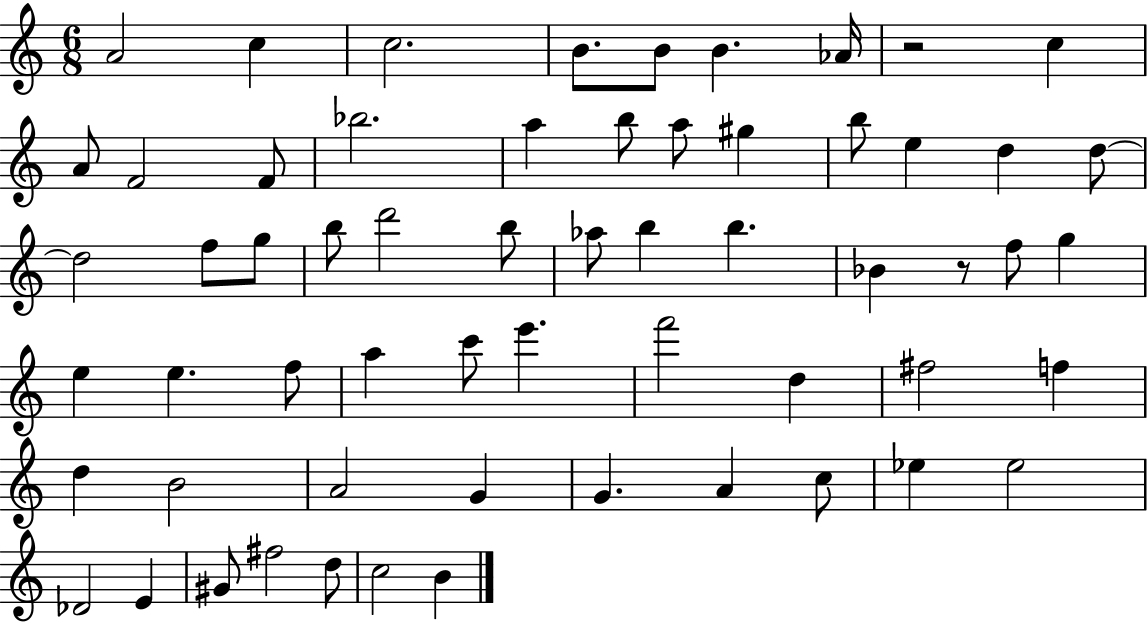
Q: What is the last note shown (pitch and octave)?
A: B4